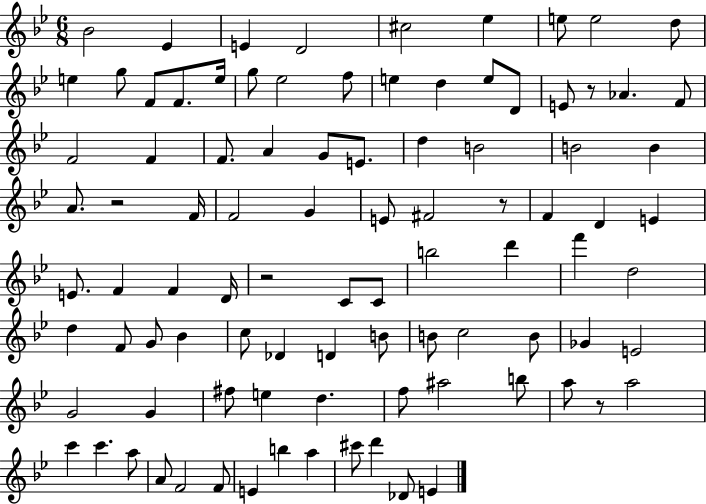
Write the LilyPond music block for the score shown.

{
  \clef treble
  \numericTimeSignature
  \time 6/8
  \key bes \major
  bes'2 ees'4 | e'4 d'2 | cis''2 ees''4 | e''8 e''2 d''8 | \break e''4 g''8 f'8 f'8. e''16 | g''8 ees''2 f''8 | e''4 d''4 e''8 d'8 | e'8 r8 aes'4. f'8 | \break f'2 f'4 | f'8. a'4 g'8 e'8. | d''4 b'2 | b'2 b'4 | \break a'8. r2 f'16 | f'2 g'4 | e'8 fis'2 r8 | f'4 d'4 e'4 | \break e'8. f'4 f'4 d'16 | r2 c'8 c'8 | b''2 d'''4 | f'''4 d''2 | \break d''4 f'8 g'8 bes'4 | c''8 des'4 d'4 b'8 | b'8 c''2 b'8 | ges'4 e'2 | \break g'2 g'4 | fis''8 e''4 d''4. | f''8 ais''2 b''8 | a''8 r8 a''2 | \break c'''4 c'''4. a''8 | a'8 f'2 f'8 | e'4 b''4 a''4 | cis'''8 d'''4 des'8 e'4 | \break \bar "|."
}